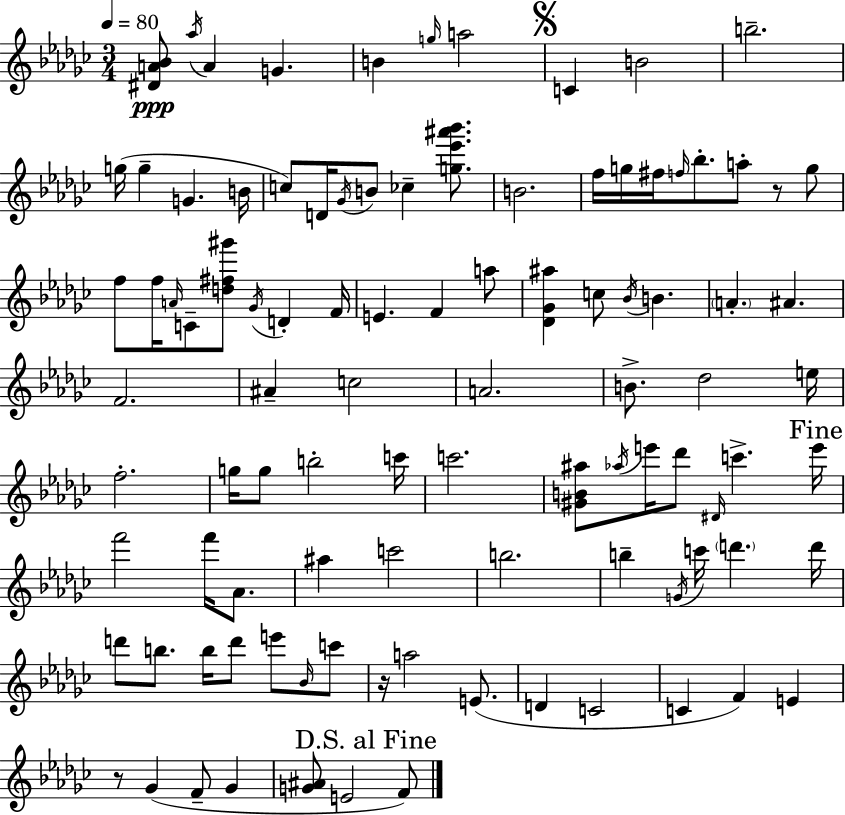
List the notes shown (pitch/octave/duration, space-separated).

[D#4,A4,Bb4]/e {Ab5/s} A4/q G4/q. B4/q {G5/s} A5/h C4/q B4/h B5/h. G5/s G5/q G4/q. B4/s C5/e D4/s {Gb4/s} B4/e Cb5/q [G5,Eb6,A#6,Bb6]/e. B4/h. F5/s G5/s F#5/s {F5/s} Bb5/e. A5/e R/e G5/e F5/e F5/s {A4/s} C4/e [D5,F#5,G#6]/e {Gb4/s} D4/q F4/s E4/q. F4/q A5/e [Db4,Gb4,A#5]/q C5/e {Bb4/s} B4/q. A4/q. A#4/q. F4/h. A#4/q C5/h A4/h. B4/e. Db5/h E5/s F5/h. G5/s G5/e B5/h C6/s C6/h. [G#4,B4,A#5]/e {Ab5/s} E6/s Db6/e {D#4/s} C6/q. E6/s F6/h F6/s Ab4/e. A#5/q C6/h B5/h. B5/q {G4/s} C6/s D6/q. D6/s D6/e B5/e. B5/s D6/e E6/e {Bb4/s} C6/e R/s A5/h E4/e. D4/q C4/h C4/q F4/q E4/q R/e Gb4/q F4/e Gb4/q [G4,A#4]/e E4/h F4/e